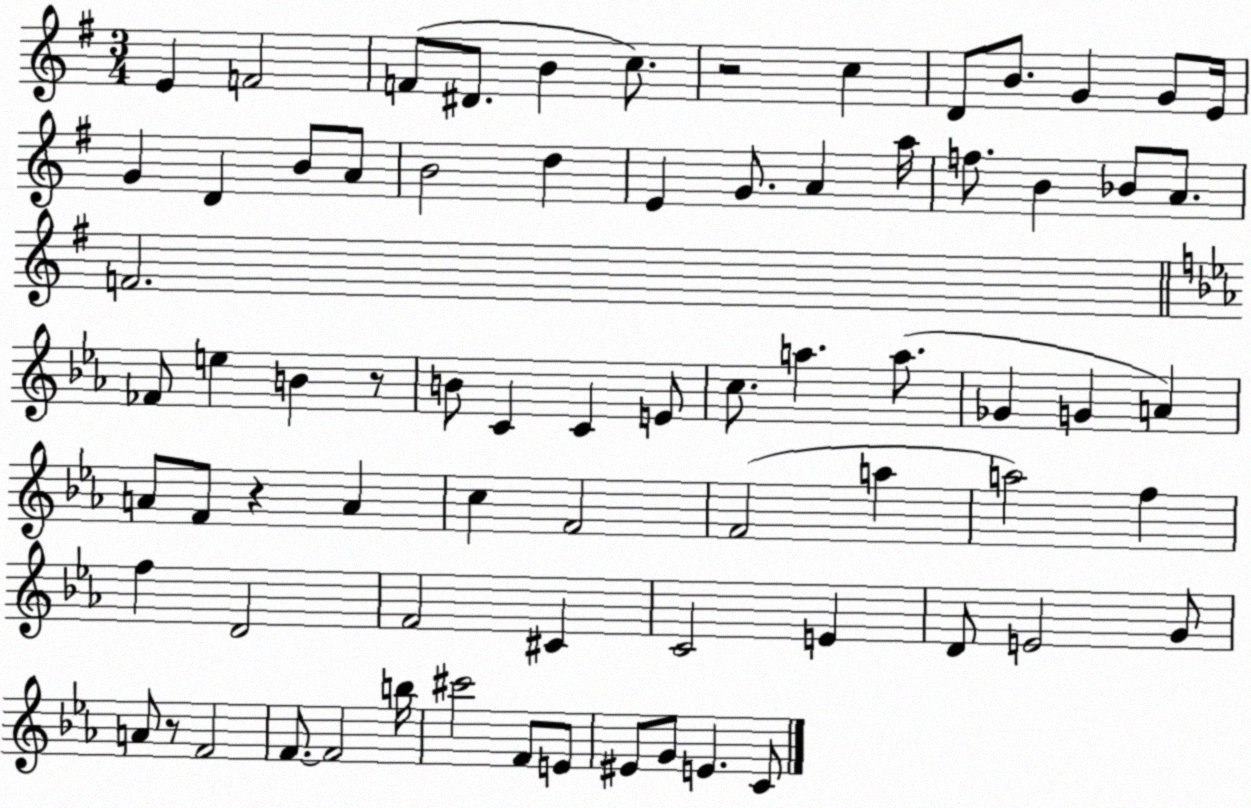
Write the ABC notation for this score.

X:1
T:
M:3/4
L:1/8
K:G
E2 =F4 | (=F ^D3/2 B2 c3/2) | z4 c2 | D B3/2 G2 G E/2 |
G2 D2 B A | B4 d2 | E2 G3/2 A2 a/2 | =f3/2 B2 _B A3/2 |
=F6 ||
K:Eb
_F =e2 =B2 z | =B C2 C2 =E | c3/2 =a3 (=a3/2 | _G2 =G2 =A2) |
=A F z2 =A2 | c2 F4 | (F4 =a2 | =a4) f2 |
f2 D4 | F4 ^C2 | C4 =E2 | D =E4 G |
=A z F4 | F3/2- F4 =b/2 | ^c'4 F =E | ^E G =E3 C |]